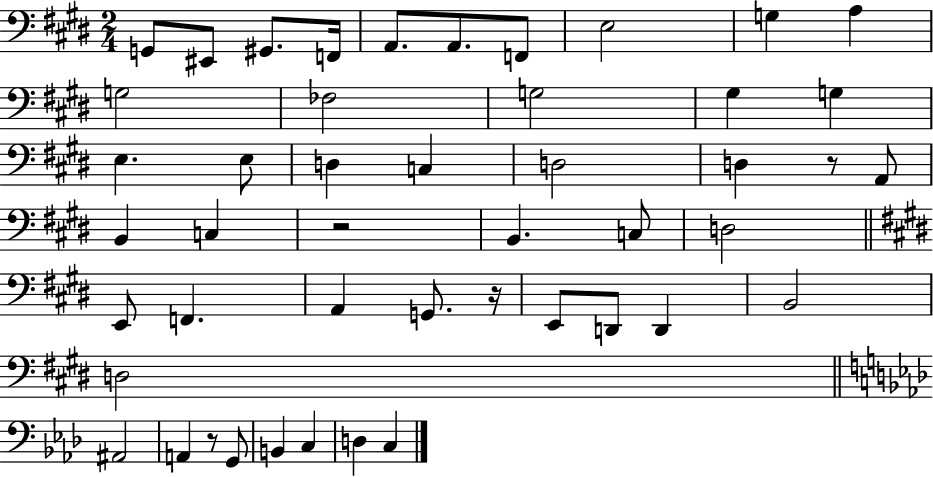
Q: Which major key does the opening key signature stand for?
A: E major